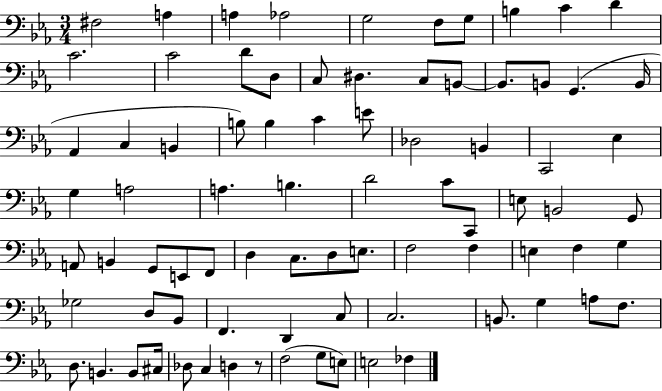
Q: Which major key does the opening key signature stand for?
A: Eb major